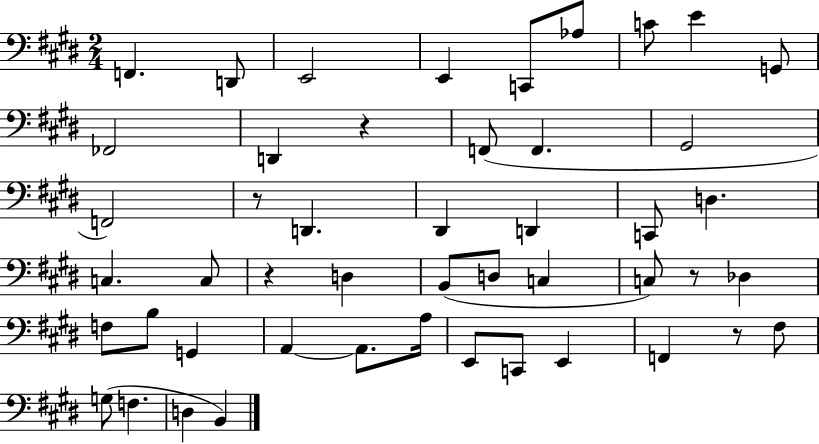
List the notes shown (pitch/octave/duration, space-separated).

F2/q. D2/e E2/h E2/q C2/e Ab3/e C4/e E4/q G2/e Fb2/h D2/q R/q F2/e F2/q. G#2/h F2/h R/e D2/q. D#2/q D2/q C2/e D3/q. C3/q. C3/e R/q D3/q B2/e D3/e C3/q C3/e R/e Db3/q F3/e B3/e G2/q A2/q A2/e. A3/s E2/e C2/e E2/q F2/q R/e F#3/e G3/e F3/q. D3/q B2/q